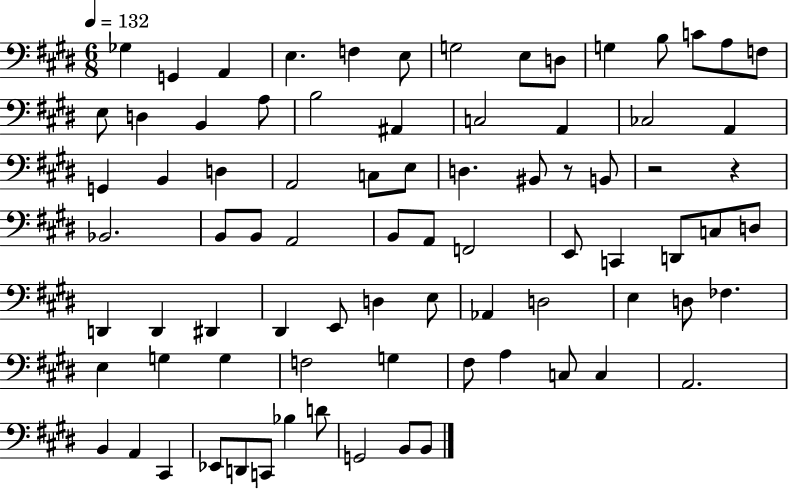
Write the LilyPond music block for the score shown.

{
  \clef bass
  \numericTimeSignature
  \time 6/8
  \key e \major
  \tempo 4 = 132
  ges4 g,4 a,4 | e4. f4 e8 | g2 e8 d8 | g4 b8 c'8 a8 f8 | \break e8 d4 b,4 a8 | b2 ais,4 | c2 a,4 | ces2 a,4 | \break g,4 b,4 d4 | a,2 c8 e8 | d4. bis,8 r8 b,8 | r2 r4 | \break bes,2. | b,8 b,8 a,2 | b,8 a,8 f,2 | e,8 c,4 d,8 c8 d8 | \break d,4 d,4 dis,4 | dis,4 e,8 d4 e8 | aes,4 d2 | e4 d8 fes4. | \break e4 g4 g4 | f2 g4 | fis8 a4 c8 c4 | a,2. | \break b,4 a,4 cis,4 | ees,8 d,8 c,8 bes4 d'8 | g,2 b,8 b,8 | \bar "|."
}